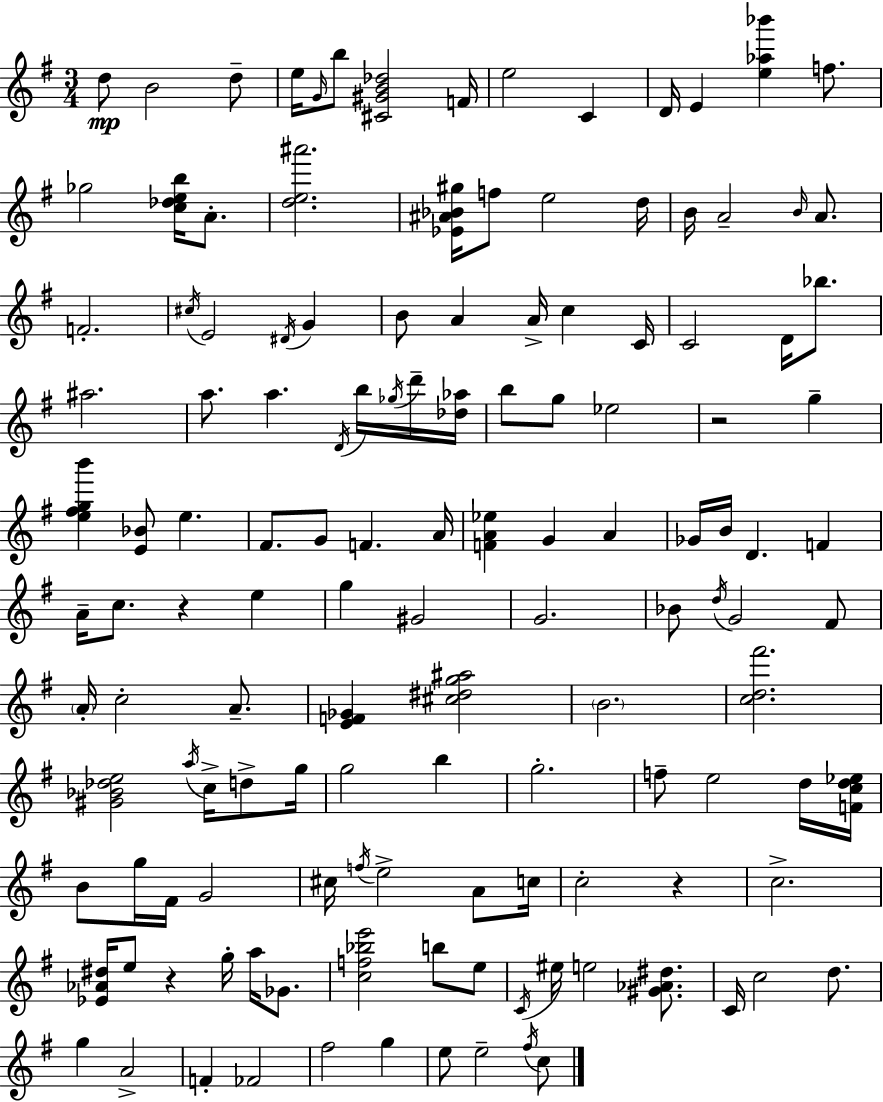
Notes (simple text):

D5/e B4/h D5/e E5/s {G4/s} B5/e [C#4,G#4,B4,Db5]/h F4/s E5/h C4/q D4/s E4/q [E5,Ab5,Bb6]/q F5/e. Gb5/h [C5,Db5,E5,B5]/s A4/e. [D5,E5,A#6]/h. [Eb4,A#4,Bb4,G#5]/s F5/e E5/h D5/s B4/s A4/h {B4/s} A4/e. F4/h. {C#5/s} E4/h {D#4/s} G4/q B4/e A4/q A4/s C5/q C4/s C4/h D4/s Bb5/e. A#5/h. A5/e. A5/q. {D4/s} B5/s {Gb5/s} D6/s [Db5,Ab5]/s B5/e G5/e Eb5/h R/h G5/q [E5,F#5,G5,B6]/q [E4,Bb4]/e E5/q. F#4/e. G4/e F4/q. A4/s [F4,A4,Eb5]/q G4/q A4/q Gb4/s B4/s D4/q. F4/q A4/s C5/e. R/q E5/q G5/q G#4/h G4/h. Bb4/e {D5/s} G4/h F#4/e A4/s C5/h A4/e. [E4,F4,Gb4]/q [C#5,D#5,G5,A#5]/h B4/h. [C5,D5,F#6]/h. [G#4,Bb4,Db5,E5]/h {A5/s} C5/s D5/e G5/s G5/h B5/q G5/h. F5/e E5/h D5/s [F4,C5,D5,Eb5]/s B4/e G5/s F#4/s G4/h C#5/s {F5/s} E5/h A4/e C5/s C5/h R/q C5/h. [Eb4,Ab4,D#5]/s E5/e R/q G5/s A5/s Gb4/e. [C5,F5,Bb5,E6]/h B5/e E5/e {C4/s} E#5/s E5/h [G#4,Ab4,D#5]/e. C4/s C5/h D5/e. G5/q A4/h F4/q Fb4/h F#5/h G5/q E5/e E5/h {F#5/s} C5/e